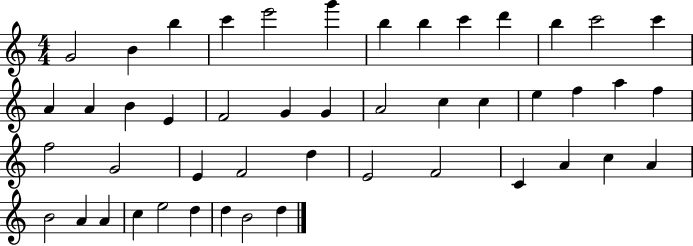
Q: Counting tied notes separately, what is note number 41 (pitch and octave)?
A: A4